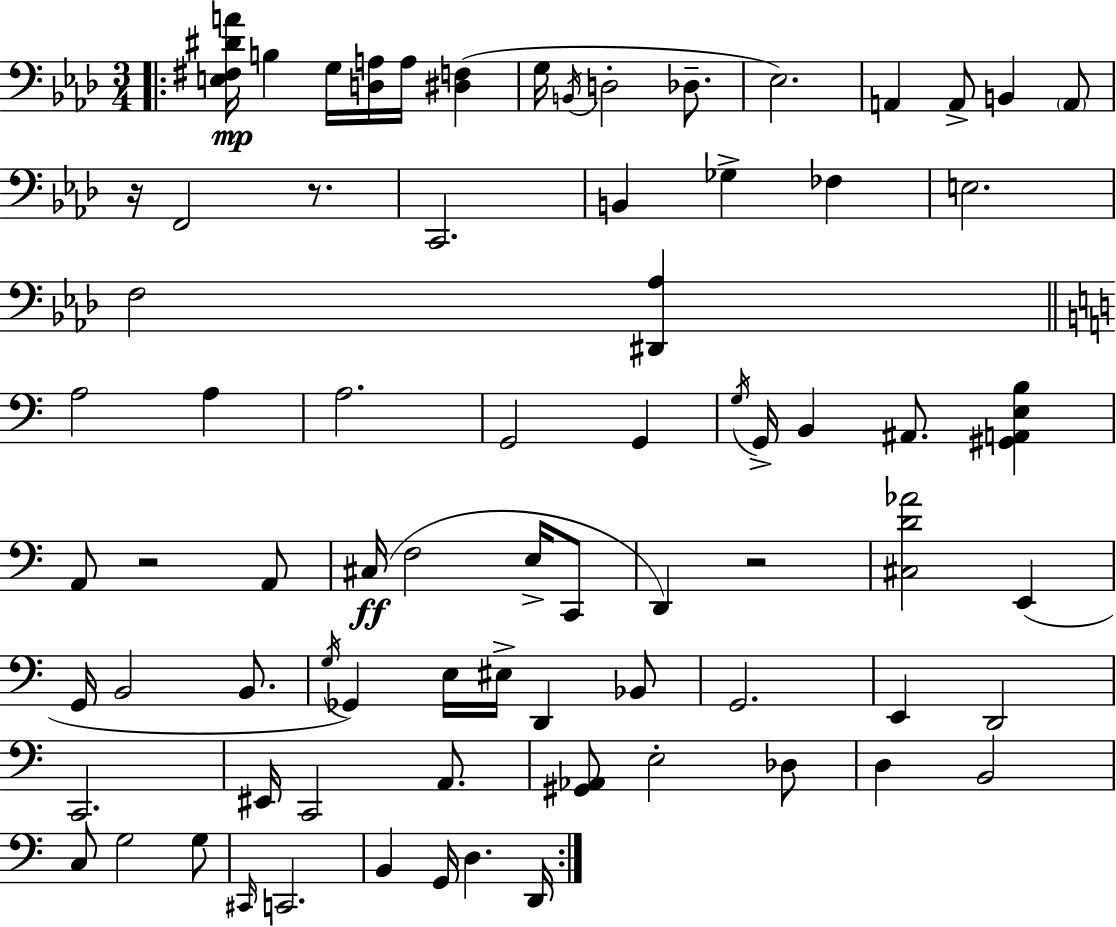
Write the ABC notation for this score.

X:1
T:
M:3/4
L:1/8
K:Fm clef=bass
|: !mp![=E,^F,^D=A]/2 =B,2 G,/2 [=D,=A,]/2 =A,/2 ([^D,=F,]2 | G,/2 {/=B,,/2} .=D,4 !tenuto!_D,3/2 | E,6) | =A,,2 !accent!=A,, =B,,2 =A,, |
z/2 F,,4 z3/2 | C,,6 | =B,,2 !accent!_G,2 _F,2 | =E,6 |
F,4 [^D,,A,]2 ||
K:Am clef=bass
A,4 A,2 | A,6 | G,,4 G,,2 | {/G,/2} !accent!G,,/2 B,,2 ^A,,3/2 [^G,,=A,,E,B,]2 |
A,, z4 A,, | (!ff!^C,/2 F,4 !accent!E,/2 =C,, | D,,2) z4 | [^C,D_A]4 (E,,2 |
G,,/2 B,,4 B,,3/2 | {/G,/2} _G,,2) E,/2 !accent!^E,/2 D,,2 _B,, | G,,6 | E,,2 D,,4 |
C,,6 | ^E,,/2 C,,4 A,,3/2 | [^G,,_A,,] .E,4 _D, | D,2 B,,4 |
C, G,4 G, | {^C,,/2} =C,,6 | B,,2 G,,/2 D,3 D,,/2 :|